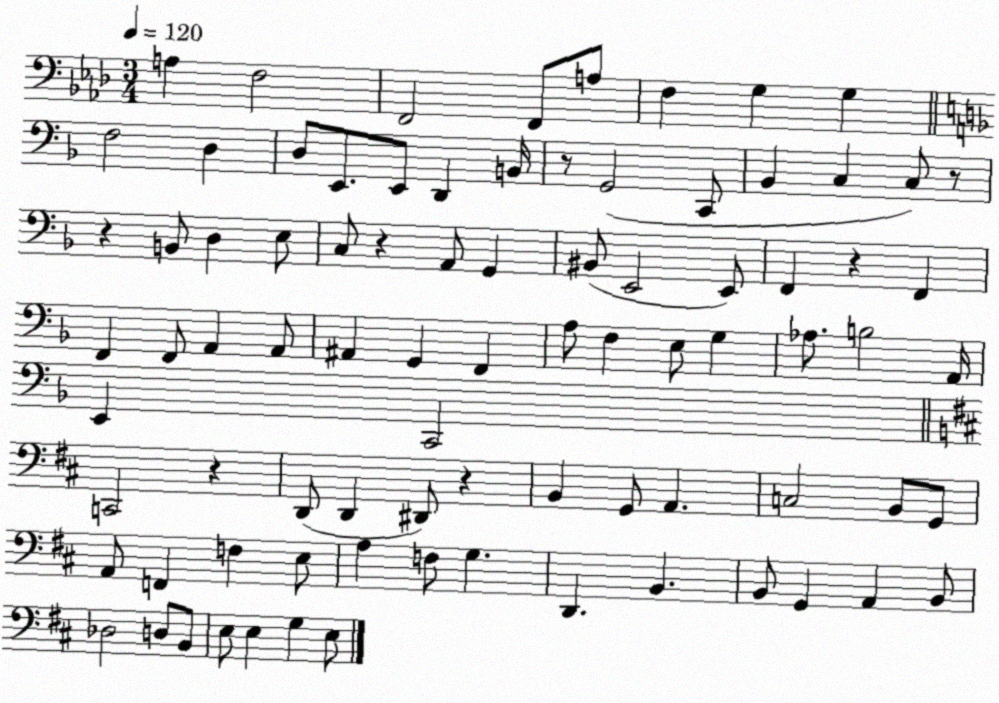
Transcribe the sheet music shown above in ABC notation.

X:1
T:
M:3/4
L:1/8
Q:1/4=120
K:Ab clef=bass
=A,2 F,4 | F,,4 F,, =A, | F,2 G,2 G,2 ||
K:F clef=bass
F,4 D,2 | D, E,,3/2 E,, D,,2 =B,,/2 | z (G,,4 C,, | B,,2 C,2 C,) z |
z2 =B,, D,2 E, | C, z2 A,, G,,2 | (^B,, E,,4 E,,) | F,,2 z2 F,,2 |
F,,2 F,, A,,2 A,, | ^A,,2 G,,2 F,,2 | A, F,2 E, G,2 | _A,3/2 =B,4 =A,,/2 |
E,,2 C,,4 ||
K:D clef=bass
=C,,4 z2 | (D,, D,,2 ^D,,) z2 | B,,2 G,, A,,3 | =C,4 B,, G,, |
A,, =F,,2 =F,2 E, | A,2 =F, G,3 | D,,3 B,,3 | B,, G,,2 A,,2 B,, |
_D,4 =D, B,, | E, E,2 G,2 E, |]